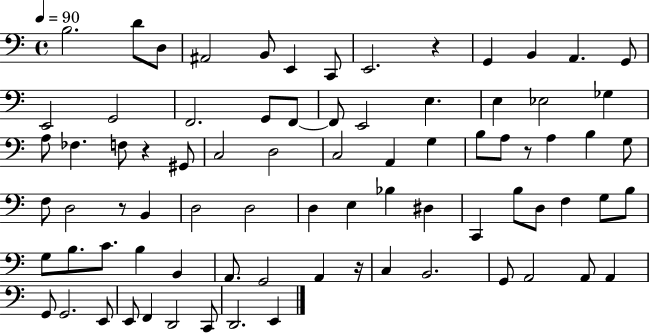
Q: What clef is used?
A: bass